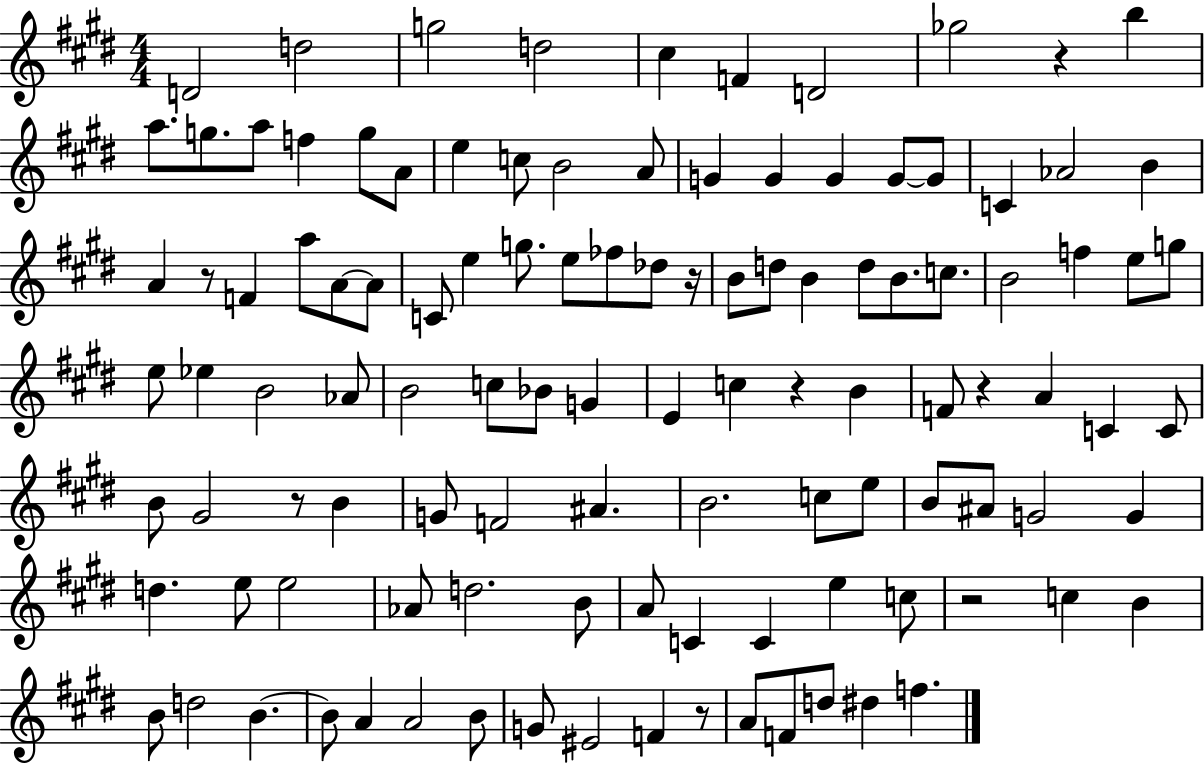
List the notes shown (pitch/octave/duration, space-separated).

D4/h D5/h G5/h D5/h C#5/q F4/q D4/h Gb5/h R/q B5/q A5/e. G5/e. A5/e F5/q G5/e A4/e E5/q C5/e B4/h A4/e G4/q G4/q G4/q G4/e G4/e C4/q Ab4/h B4/q A4/q R/e F4/q A5/e A4/e A4/e C4/e E5/q G5/e. E5/e Fb5/e Db5/e R/s B4/e D5/e B4/q D5/e B4/e. C5/e. B4/h F5/q E5/e G5/e E5/e Eb5/q B4/h Ab4/e B4/h C5/e Bb4/e G4/q E4/q C5/q R/q B4/q F4/e R/q A4/q C4/q C4/e B4/e G#4/h R/e B4/q G4/e F4/h A#4/q. B4/h. C5/e E5/e B4/e A#4/e G4/h G4/q D5/q. E5/e E5/h Ab4/e D5/h. B4/e A4/e C4/q C4/q E5/q C5/e R/h C5/q B4/q B4/e D5/h B4/q. B4/e A4/q A4/h B4/e G4/e E#4/h F4/q R/e A4/e F4/e D5/e D#5/q F5/q.